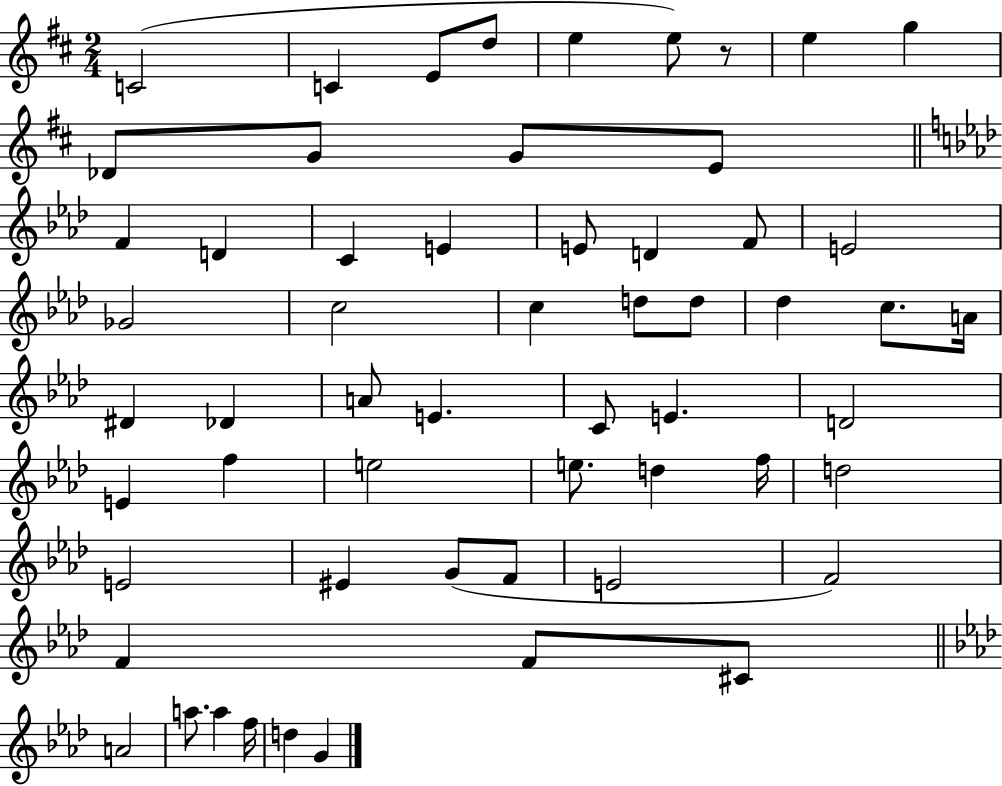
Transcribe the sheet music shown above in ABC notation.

X:1
T:
M:2/4
L:1/8
K:D
(=C4 | =C2 E d | e2 e) z | e2 g2 |
_D G G E ||
K:Ab
F2 =D2 | C2 =E2 | =E =D2 F | =E4 |
_G4 | c4 | c2 =d =d | d2 c3/2 =A/2 |
^D2 _D2 | =A =E3 | C =E3 | =D4 |
=E2 f2 | =e4 | =e3/2 =d2 f/2 | =d4 |
=E4 | ^E2 (G F | =E4 | F4) |
F2 F ^C ||
K:Ab
=A4 | =a3/2 =a2 f/2 | =d2 G2 |]